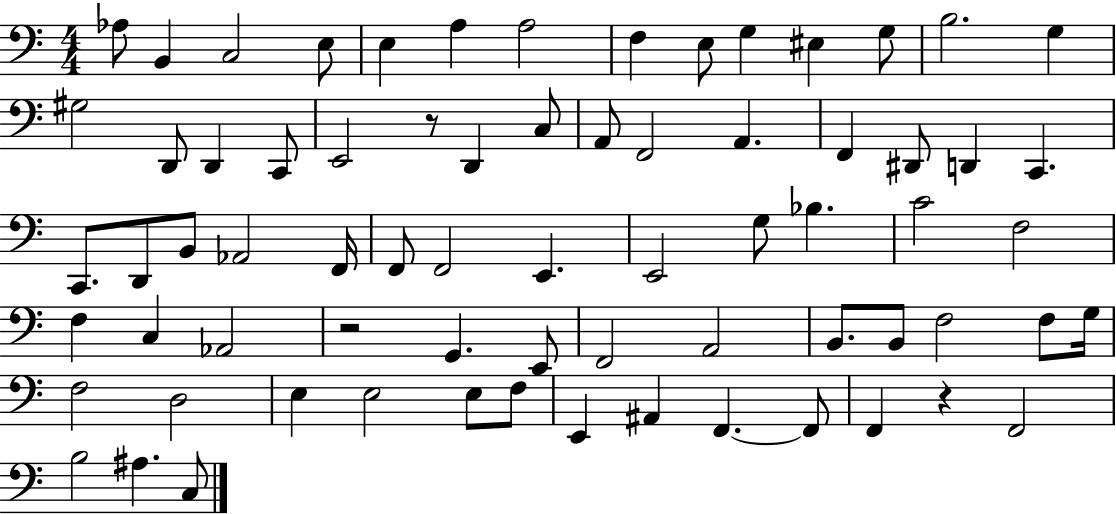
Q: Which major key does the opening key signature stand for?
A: C major